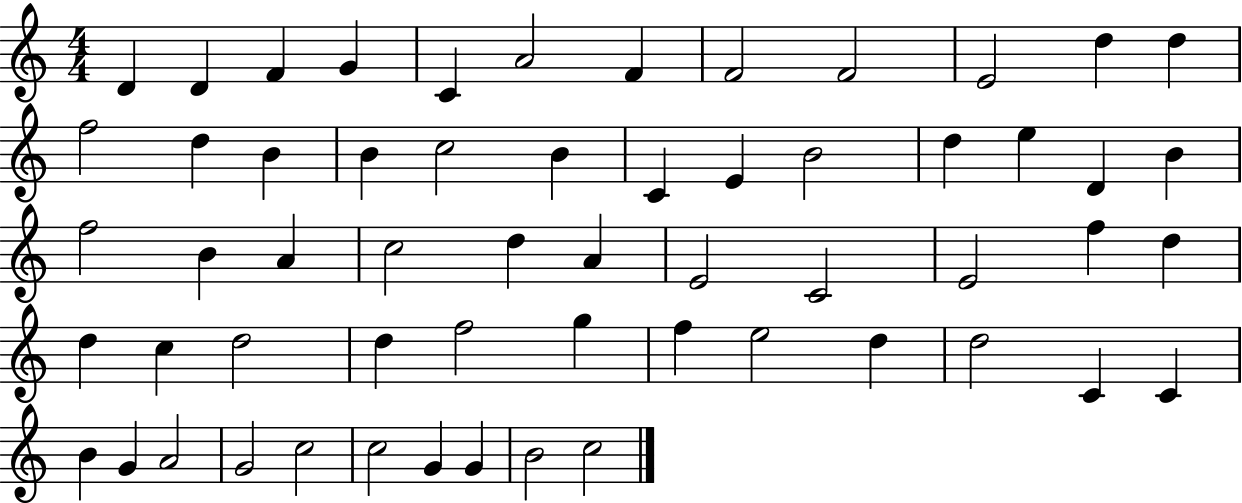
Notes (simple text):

D4/q D4/q F4/q G4/q C4/q A4/h F4/q F4/h F4/h E4/h D5/q D5/q F5/h D5/q B4/q B4/q C5/h B4/q C4/q E4/q B4/h D5/q E5/q D4/q B4/q F5/h B4/q A4/q C5/h D5/q A4/q E4/h C4/h E4/h F5/q D5/q D5/q C5/q D5/h D5/q F5/h G5/q F5/q E5/h D5/q D5/h C4/q C4/q B4/q G4/q A4/h G4/h C5/h C5/h G4/q G4/q B4/h C5/h